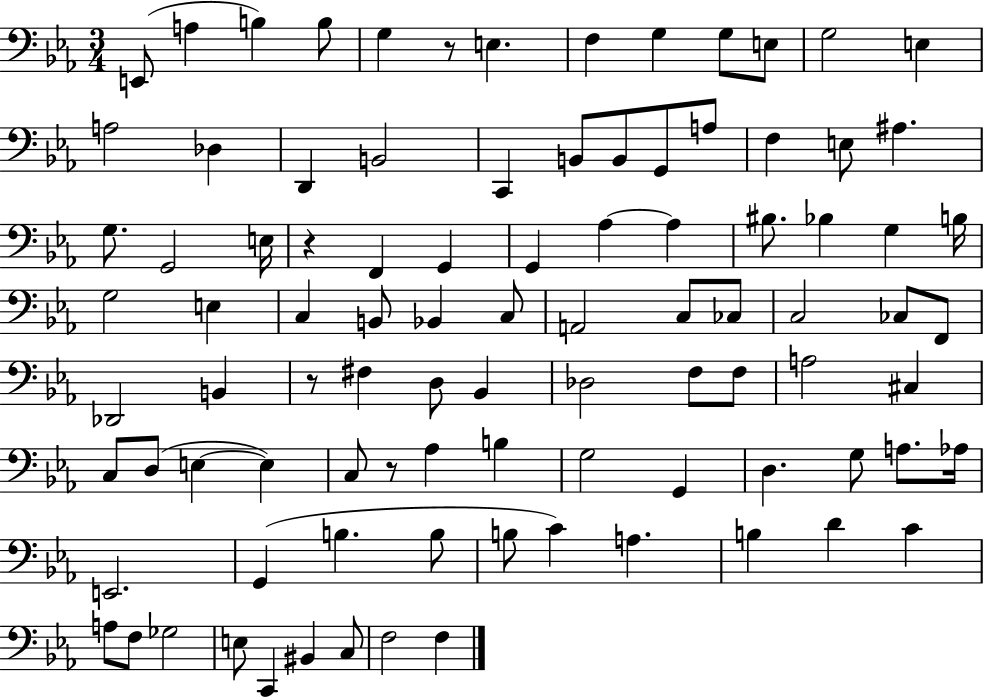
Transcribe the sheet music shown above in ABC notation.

X:1
T:
M:3/4
L:1/8
K:Eb clef=bass
(=E,, =A,2 =B,2) =B, | G,2 z =E,3 | F,2 G,2 G, =E, | G,4 =E,2 |
=A,4 _D,2 | D,,2 =B,,4 | C,,2 =B,, =B,, G,, =A, | F,2 =E, ^A,3 |
G,3/2 G,,4 =E,/2 | z2 F,,2 G,,2 | G,,2 A,2- A,2 | ^B,3/2 _B,2 G,2 =B,/2 |
G,4 =E,2 | C,2 =B,, _B,,2 C, | =A,,4 C, _C, | C,4 _C, F,, |
_D,,4 =B,,2 | z ^F,2 D, B,,2 | _D,4 F, F, | =A,4 ^C,2 |
C, (D, =E,2- =E,2) | C, z A,2 =B,2 | G,4 G,,2 | D,3 G, =A,3/2 _A,/2 |
=E,,6 | (G,,2 =B,3 =B, | =B, C2) =A,3 | =B,2 D2 C2 |
=A, F, _G,4 | =E, C,,2 ^B,,2 C, | F,4 F,2 |]